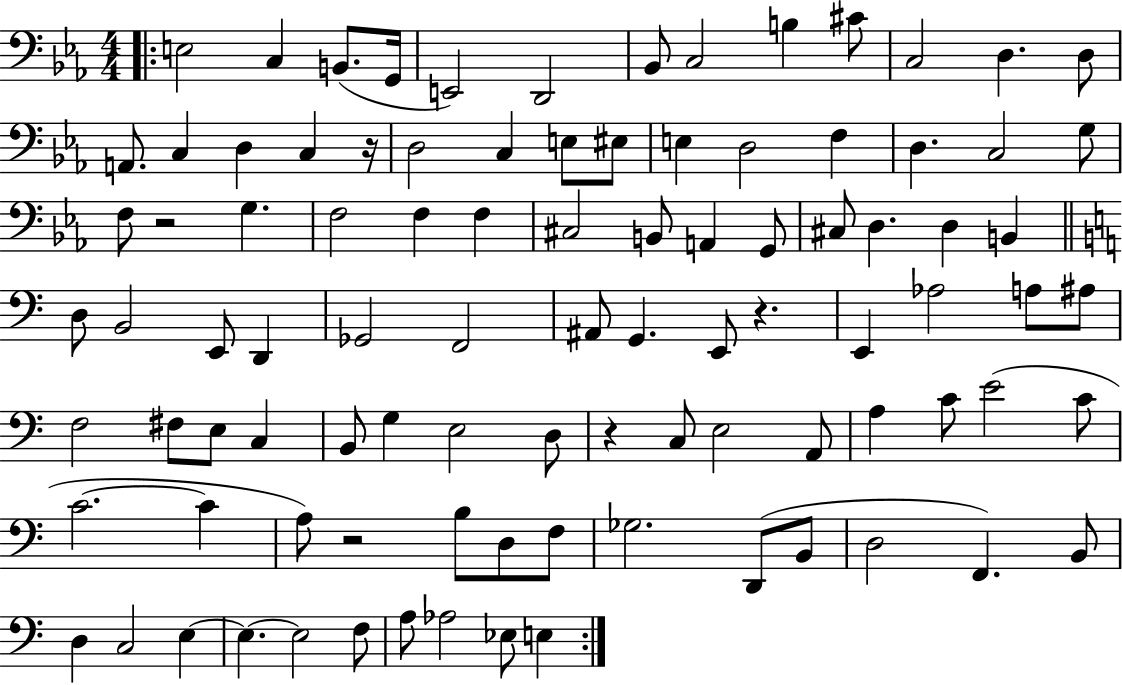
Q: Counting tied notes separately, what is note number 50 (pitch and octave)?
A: E2